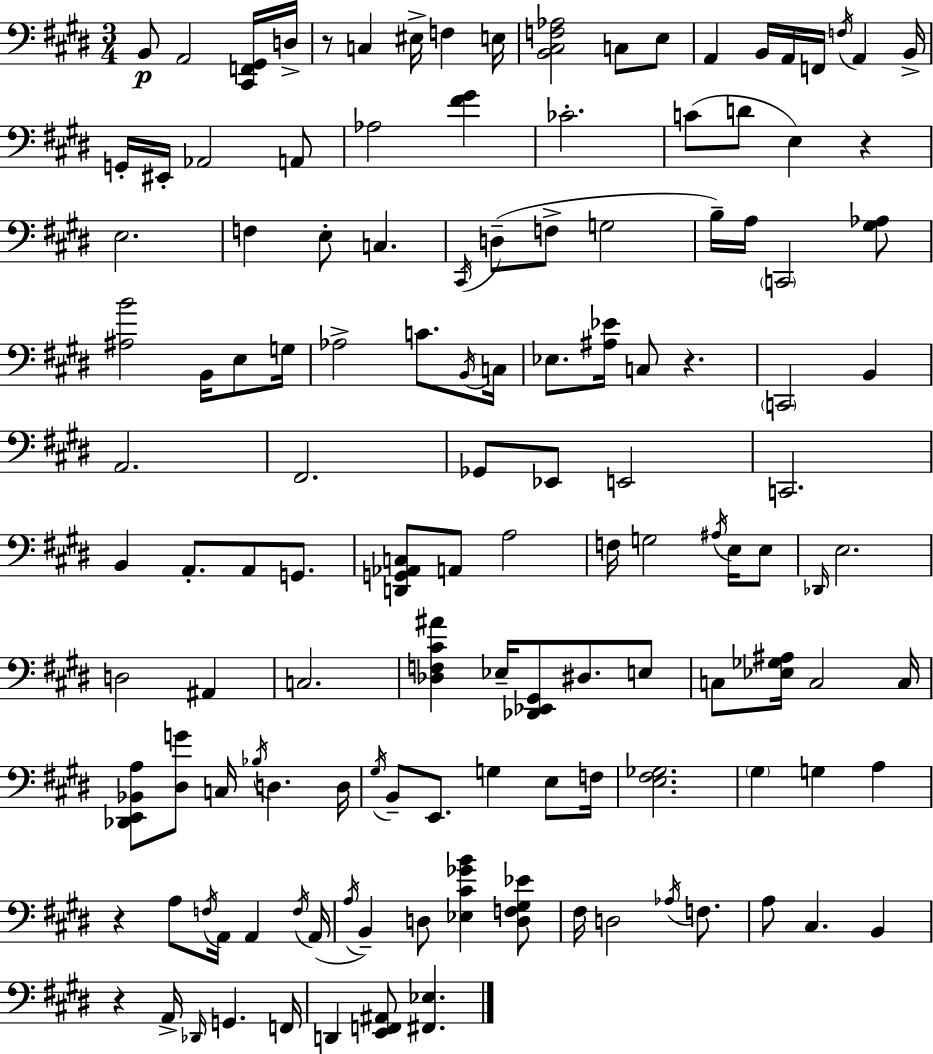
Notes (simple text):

B2/e A2/h [C#2,F2,G#2]/s D3/s R/e C3/q E#3/s F3/q E3/s [B2,C#3,F3,Ab3]/h C3/e E3/e A2/q B2/s A2/s F2/s {F3/s} A2/q B2/s G2/s E#2/s Ab2/h A2/e Ab3/h [F#4,G#4]/q Cb4/h. C4/e D4/e E3/q R/q E3/h. F3/q E3/e C3/q. {C#2/s} D3/e F3/e G3/h B3/s A3/s C2/h [G#3,Ab3]/e [A#3,B4]/h B2/s E3/e G3/s Ab3/h C4/e. {B2/s} C3/s Eb3/e. [A#3,Eb4]/s C3/e R/q. C2/h B2/q A2/h. F#2/h. Gb2/e Eb2/e E2/h C2/h. B2/q A2/e. A2/e G2/e. [D2,G2,Ab2,C3]/e A2/e A3/h F3/s G3/h {A#3/s} E3/s E3/e {Db2/s} E3/h. D3/h A#2/q C3/h. [Db3,F3,C#4,A#4]/q Eb3/s [Db2,Eb2,G#2]/e D#3/e. E3/e C3/e [Eb3,Gb3,A#3]/s C3/h C3/s [Db2,E2,Bb2,A3]/e [D#3,G4]/e C3/s {Bb3/s} D3/q. D3/s {G#3/s} B2/e E2/e. G3/q E3/e F3/s [E3,F#3,Gb3]/h. G#3/q G3/q A3/q R/q A3/e {F3/s} A2/s A2/q {F3/s} A2/s {A3/s} B2/q D3/e [Eb3,C#4,Gb4,B4]/q [D3,F3,G#3,Eb4]/e F#3/s D3/h {Ab3/s} F3/e. A3/e C#3/q. B2/q R/q A2/s {Db2/s} G2/q. F2/s D2/q [E2,F2,A#2]/e [F#2,Eb3]/q.